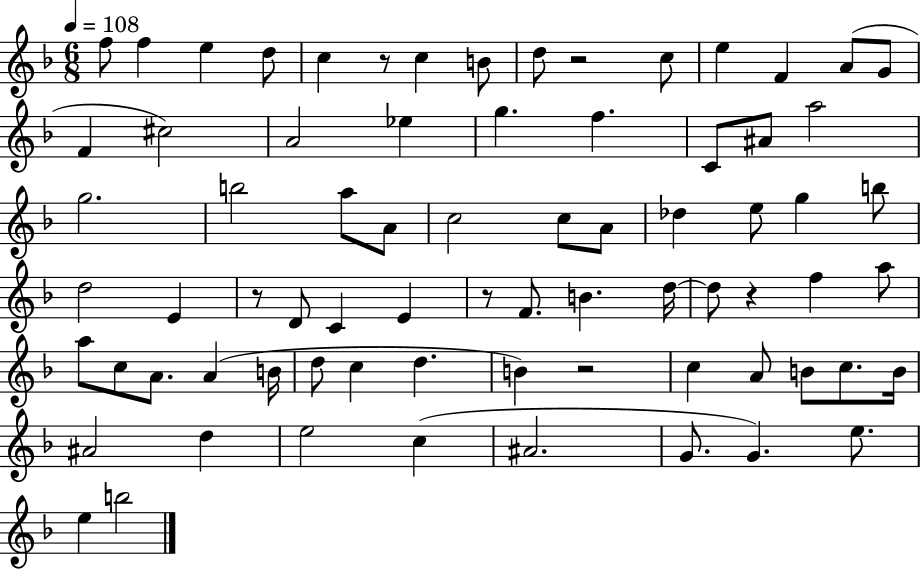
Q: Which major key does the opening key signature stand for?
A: F major